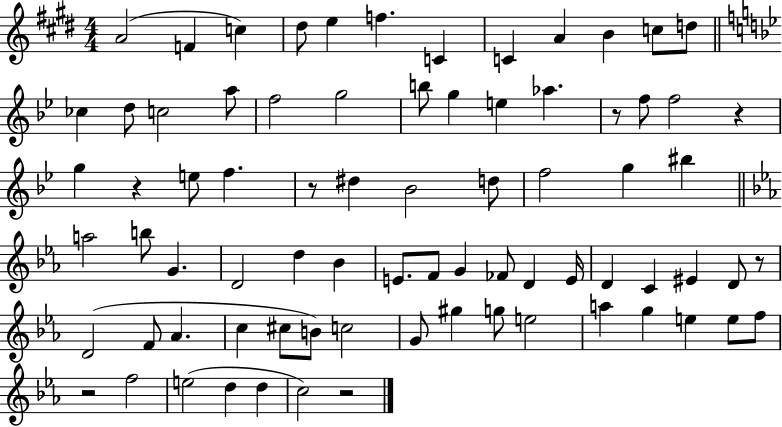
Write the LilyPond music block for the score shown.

{
  \clef treble
  \numericTimeSignature
  \time 4/4
  \key e \major
  a'2( f'4 c''4) | dis''8 e''4 f''4. c'4 | c'4 a'4 b'4 c''8 d''8 | \bar "||" \break \key g \minor ces''4 d''8 c''2 a''8 | f''2 g''2 | b''8 g''4 e''4 aes''4. | r8 f''8 f''2 r4 | \break g''4 r4 e''8 f''4. | r8 dis''4 bes'2 d''8 | f''2 g''4 bis''4 | \bar "||" \break \key c \minor a''2 b''8 g'4. | d'2 d''4 bes'4 | e'8. f'8 g'4 fes'8 d'4 e'16 | d'4 c'4 eis'4 d'8 r8 | \break d'2( f'8 aes'4. | c''4 cis''8 b'8) c''2 | g'8 gis''4 g''8 e''2 | a''4 g''4 e''4 e''8 f''8 | \break r2 f''2 | e''2( d''4 d''4 | c''2) r2 | \bar "|."
}